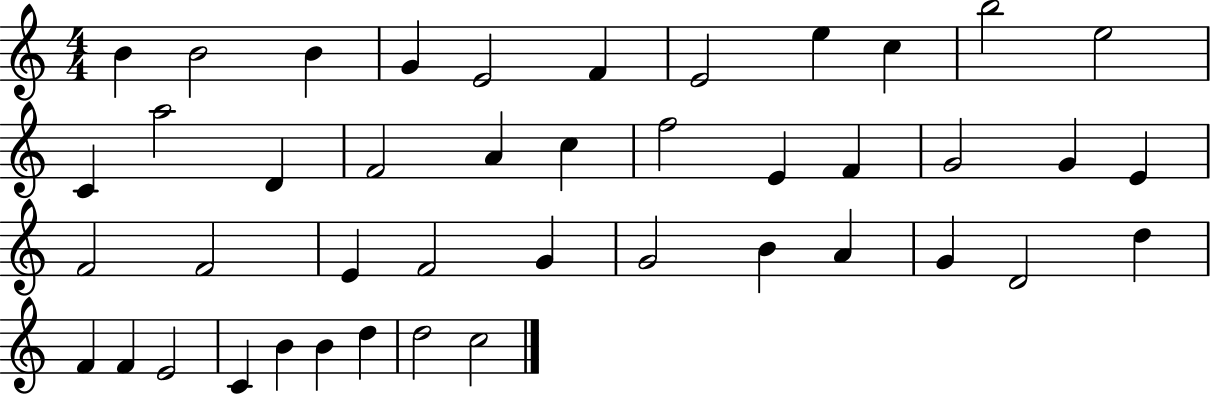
B4/q B4/h B4/q G4/q E4/h F4/q E4/h E5/q C5/q B5/h E5/h C4/q A5/h D4/q F4/h A4/q C5/q F5/h E4/q F4/q G4/h G4/q E4/q F4/h F4/h E4/q F4/h G4/q G4/h B4/q A4/q G4/q D4/h D5/q F4/q F4/q E4/h C4/q B4/q B4/q D5/q D5/h C5/h